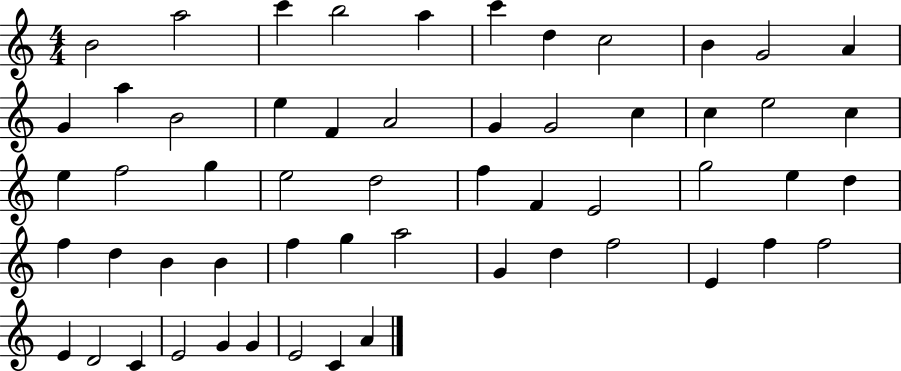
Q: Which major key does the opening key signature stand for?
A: C major